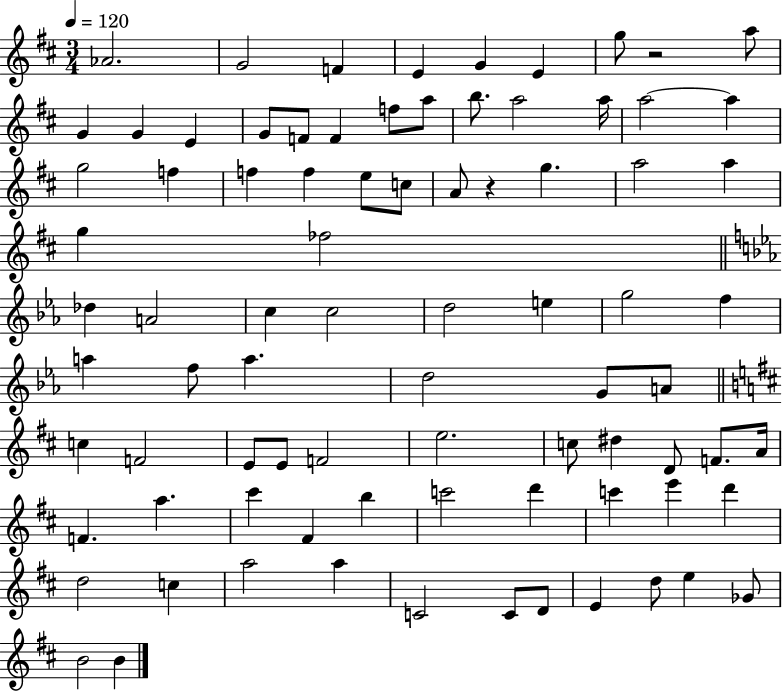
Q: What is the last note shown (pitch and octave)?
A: B4